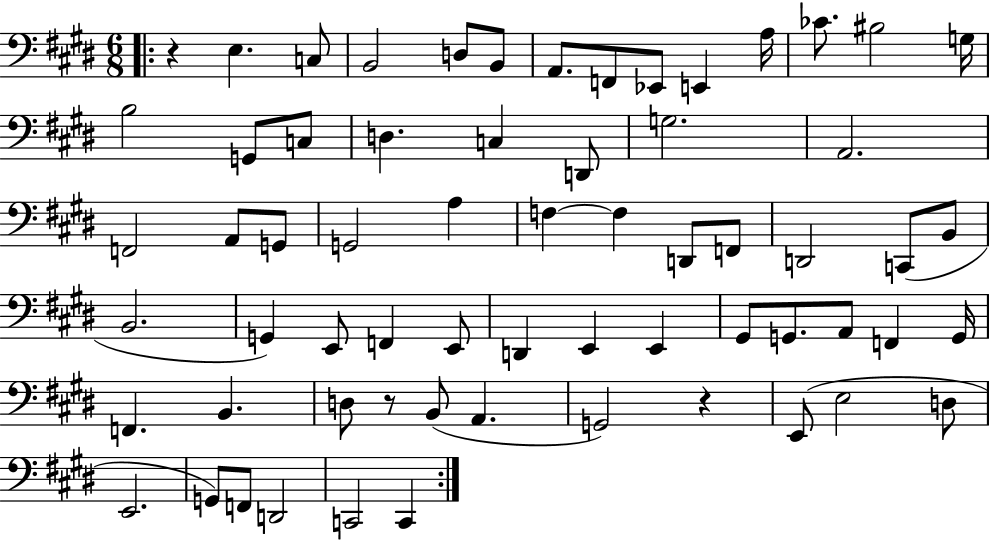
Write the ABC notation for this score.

X:1
T:
M:6/8
L:1/8
K:E clef=bass
|: z2 E,3 =C, | B,,4 =D, B,, | A,,3/2 =F,, _E,, =E,,2 A,/2 | _C3/2 ^B,4 =G,/2 |
B,4 =G,, =C, | =D,3 =C,2 =D,, | =G,6 | A,,6 |
=F,,4 A,, =G,, | =G,,4 A,2 | =F,2- =F,2 =D,, =F,, | =D,,4 (=C,, B,, |
B,,6 | =G,,2) E,, =F,,2 E,, | =D,,2 E,,2 E,,2 | G,, =G,,3/2 A,, =F,,2 =G,,/2 |
=F,,3 B,,3 | =D, z (B,, A,,3 | =G,,4) z2 | (E,, E,4 =D, |
E,,6 | =G,,) =F,, =D,,4 | =C,,4 =C,,2 :|